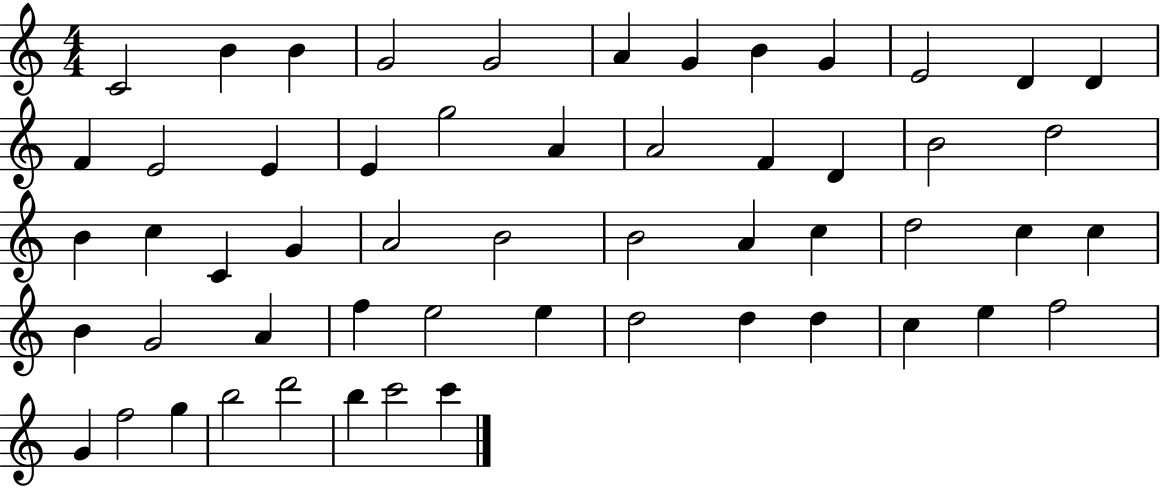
C4/h B4/q B4/q G4/h G4/h A4/q G4/q B4/q G4/q E4/h D4/q D4/q F4/q E4/h E4/q E4/q G5/h A4/q A4/h F4/q D4/q B4/h D5/h B4/q C5/q C4/q G4/q A4/h B4/h B4/h A4/q C5/q D5/h C5/q C5/q B4/q G4/h A4/q F5/q E5/h E5/q D5/h D5/q D5/q C5/q E5/q F5/h G4/q F5/h G5/q B5/h D6/h B5/q C6/h C6/q